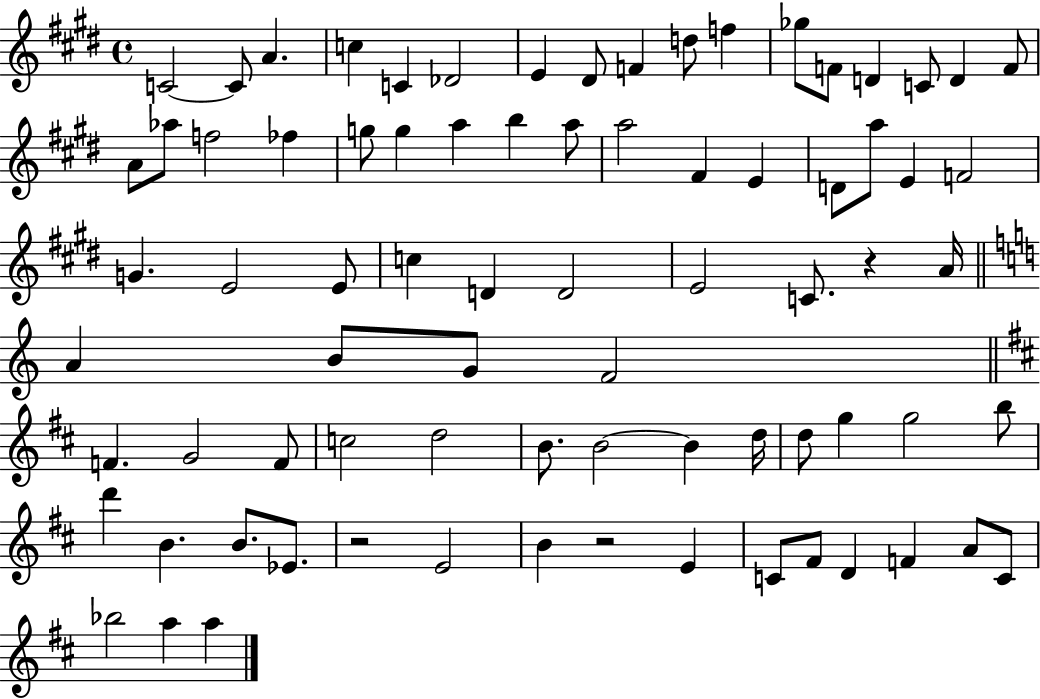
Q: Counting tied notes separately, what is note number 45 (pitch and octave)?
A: G4